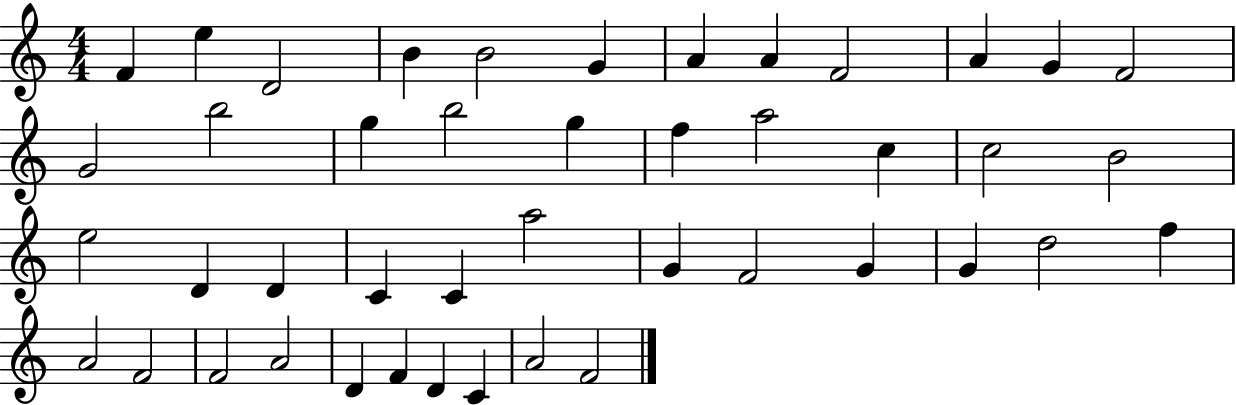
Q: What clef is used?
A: treble